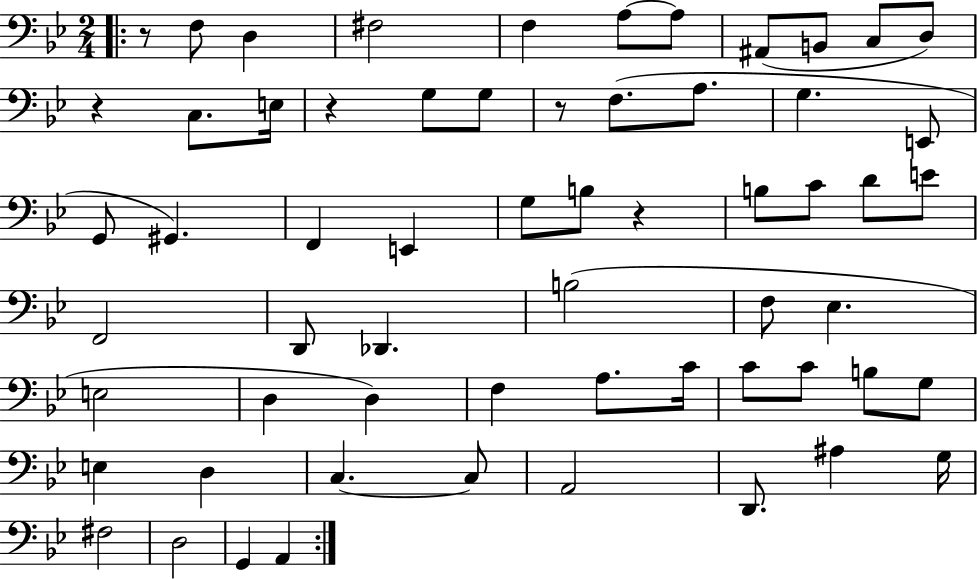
{
  \clef bass
  \numericTimeSignature
  \time 2/4
  \key bes \major
  \repeat volta 2 { \bar ".|:" r8 f8 d4 | fis2 | f4 a8~ a8 | ais,8( b,8 c8 d8) | \break r4 c8. e16 | r4 g8 g8 | r8 f8.( a8. | g4. e,8 | \break g,8 gis,4.) | f,4 e,4 | g8 b8 r4 | b8 c'8 d'8 e'8 | \break f,2 | d,8 des,4. | b2( | f8 ees4. | \break e2 | d4 d4) | f4 a8. c'16 | c'8 c'8 b8 g8 | \break e4 d4 | c4.~ c8 | a,2 | d,8. ais4 g16 | \break fis2 | d2 | g,4 a,4 | }
}